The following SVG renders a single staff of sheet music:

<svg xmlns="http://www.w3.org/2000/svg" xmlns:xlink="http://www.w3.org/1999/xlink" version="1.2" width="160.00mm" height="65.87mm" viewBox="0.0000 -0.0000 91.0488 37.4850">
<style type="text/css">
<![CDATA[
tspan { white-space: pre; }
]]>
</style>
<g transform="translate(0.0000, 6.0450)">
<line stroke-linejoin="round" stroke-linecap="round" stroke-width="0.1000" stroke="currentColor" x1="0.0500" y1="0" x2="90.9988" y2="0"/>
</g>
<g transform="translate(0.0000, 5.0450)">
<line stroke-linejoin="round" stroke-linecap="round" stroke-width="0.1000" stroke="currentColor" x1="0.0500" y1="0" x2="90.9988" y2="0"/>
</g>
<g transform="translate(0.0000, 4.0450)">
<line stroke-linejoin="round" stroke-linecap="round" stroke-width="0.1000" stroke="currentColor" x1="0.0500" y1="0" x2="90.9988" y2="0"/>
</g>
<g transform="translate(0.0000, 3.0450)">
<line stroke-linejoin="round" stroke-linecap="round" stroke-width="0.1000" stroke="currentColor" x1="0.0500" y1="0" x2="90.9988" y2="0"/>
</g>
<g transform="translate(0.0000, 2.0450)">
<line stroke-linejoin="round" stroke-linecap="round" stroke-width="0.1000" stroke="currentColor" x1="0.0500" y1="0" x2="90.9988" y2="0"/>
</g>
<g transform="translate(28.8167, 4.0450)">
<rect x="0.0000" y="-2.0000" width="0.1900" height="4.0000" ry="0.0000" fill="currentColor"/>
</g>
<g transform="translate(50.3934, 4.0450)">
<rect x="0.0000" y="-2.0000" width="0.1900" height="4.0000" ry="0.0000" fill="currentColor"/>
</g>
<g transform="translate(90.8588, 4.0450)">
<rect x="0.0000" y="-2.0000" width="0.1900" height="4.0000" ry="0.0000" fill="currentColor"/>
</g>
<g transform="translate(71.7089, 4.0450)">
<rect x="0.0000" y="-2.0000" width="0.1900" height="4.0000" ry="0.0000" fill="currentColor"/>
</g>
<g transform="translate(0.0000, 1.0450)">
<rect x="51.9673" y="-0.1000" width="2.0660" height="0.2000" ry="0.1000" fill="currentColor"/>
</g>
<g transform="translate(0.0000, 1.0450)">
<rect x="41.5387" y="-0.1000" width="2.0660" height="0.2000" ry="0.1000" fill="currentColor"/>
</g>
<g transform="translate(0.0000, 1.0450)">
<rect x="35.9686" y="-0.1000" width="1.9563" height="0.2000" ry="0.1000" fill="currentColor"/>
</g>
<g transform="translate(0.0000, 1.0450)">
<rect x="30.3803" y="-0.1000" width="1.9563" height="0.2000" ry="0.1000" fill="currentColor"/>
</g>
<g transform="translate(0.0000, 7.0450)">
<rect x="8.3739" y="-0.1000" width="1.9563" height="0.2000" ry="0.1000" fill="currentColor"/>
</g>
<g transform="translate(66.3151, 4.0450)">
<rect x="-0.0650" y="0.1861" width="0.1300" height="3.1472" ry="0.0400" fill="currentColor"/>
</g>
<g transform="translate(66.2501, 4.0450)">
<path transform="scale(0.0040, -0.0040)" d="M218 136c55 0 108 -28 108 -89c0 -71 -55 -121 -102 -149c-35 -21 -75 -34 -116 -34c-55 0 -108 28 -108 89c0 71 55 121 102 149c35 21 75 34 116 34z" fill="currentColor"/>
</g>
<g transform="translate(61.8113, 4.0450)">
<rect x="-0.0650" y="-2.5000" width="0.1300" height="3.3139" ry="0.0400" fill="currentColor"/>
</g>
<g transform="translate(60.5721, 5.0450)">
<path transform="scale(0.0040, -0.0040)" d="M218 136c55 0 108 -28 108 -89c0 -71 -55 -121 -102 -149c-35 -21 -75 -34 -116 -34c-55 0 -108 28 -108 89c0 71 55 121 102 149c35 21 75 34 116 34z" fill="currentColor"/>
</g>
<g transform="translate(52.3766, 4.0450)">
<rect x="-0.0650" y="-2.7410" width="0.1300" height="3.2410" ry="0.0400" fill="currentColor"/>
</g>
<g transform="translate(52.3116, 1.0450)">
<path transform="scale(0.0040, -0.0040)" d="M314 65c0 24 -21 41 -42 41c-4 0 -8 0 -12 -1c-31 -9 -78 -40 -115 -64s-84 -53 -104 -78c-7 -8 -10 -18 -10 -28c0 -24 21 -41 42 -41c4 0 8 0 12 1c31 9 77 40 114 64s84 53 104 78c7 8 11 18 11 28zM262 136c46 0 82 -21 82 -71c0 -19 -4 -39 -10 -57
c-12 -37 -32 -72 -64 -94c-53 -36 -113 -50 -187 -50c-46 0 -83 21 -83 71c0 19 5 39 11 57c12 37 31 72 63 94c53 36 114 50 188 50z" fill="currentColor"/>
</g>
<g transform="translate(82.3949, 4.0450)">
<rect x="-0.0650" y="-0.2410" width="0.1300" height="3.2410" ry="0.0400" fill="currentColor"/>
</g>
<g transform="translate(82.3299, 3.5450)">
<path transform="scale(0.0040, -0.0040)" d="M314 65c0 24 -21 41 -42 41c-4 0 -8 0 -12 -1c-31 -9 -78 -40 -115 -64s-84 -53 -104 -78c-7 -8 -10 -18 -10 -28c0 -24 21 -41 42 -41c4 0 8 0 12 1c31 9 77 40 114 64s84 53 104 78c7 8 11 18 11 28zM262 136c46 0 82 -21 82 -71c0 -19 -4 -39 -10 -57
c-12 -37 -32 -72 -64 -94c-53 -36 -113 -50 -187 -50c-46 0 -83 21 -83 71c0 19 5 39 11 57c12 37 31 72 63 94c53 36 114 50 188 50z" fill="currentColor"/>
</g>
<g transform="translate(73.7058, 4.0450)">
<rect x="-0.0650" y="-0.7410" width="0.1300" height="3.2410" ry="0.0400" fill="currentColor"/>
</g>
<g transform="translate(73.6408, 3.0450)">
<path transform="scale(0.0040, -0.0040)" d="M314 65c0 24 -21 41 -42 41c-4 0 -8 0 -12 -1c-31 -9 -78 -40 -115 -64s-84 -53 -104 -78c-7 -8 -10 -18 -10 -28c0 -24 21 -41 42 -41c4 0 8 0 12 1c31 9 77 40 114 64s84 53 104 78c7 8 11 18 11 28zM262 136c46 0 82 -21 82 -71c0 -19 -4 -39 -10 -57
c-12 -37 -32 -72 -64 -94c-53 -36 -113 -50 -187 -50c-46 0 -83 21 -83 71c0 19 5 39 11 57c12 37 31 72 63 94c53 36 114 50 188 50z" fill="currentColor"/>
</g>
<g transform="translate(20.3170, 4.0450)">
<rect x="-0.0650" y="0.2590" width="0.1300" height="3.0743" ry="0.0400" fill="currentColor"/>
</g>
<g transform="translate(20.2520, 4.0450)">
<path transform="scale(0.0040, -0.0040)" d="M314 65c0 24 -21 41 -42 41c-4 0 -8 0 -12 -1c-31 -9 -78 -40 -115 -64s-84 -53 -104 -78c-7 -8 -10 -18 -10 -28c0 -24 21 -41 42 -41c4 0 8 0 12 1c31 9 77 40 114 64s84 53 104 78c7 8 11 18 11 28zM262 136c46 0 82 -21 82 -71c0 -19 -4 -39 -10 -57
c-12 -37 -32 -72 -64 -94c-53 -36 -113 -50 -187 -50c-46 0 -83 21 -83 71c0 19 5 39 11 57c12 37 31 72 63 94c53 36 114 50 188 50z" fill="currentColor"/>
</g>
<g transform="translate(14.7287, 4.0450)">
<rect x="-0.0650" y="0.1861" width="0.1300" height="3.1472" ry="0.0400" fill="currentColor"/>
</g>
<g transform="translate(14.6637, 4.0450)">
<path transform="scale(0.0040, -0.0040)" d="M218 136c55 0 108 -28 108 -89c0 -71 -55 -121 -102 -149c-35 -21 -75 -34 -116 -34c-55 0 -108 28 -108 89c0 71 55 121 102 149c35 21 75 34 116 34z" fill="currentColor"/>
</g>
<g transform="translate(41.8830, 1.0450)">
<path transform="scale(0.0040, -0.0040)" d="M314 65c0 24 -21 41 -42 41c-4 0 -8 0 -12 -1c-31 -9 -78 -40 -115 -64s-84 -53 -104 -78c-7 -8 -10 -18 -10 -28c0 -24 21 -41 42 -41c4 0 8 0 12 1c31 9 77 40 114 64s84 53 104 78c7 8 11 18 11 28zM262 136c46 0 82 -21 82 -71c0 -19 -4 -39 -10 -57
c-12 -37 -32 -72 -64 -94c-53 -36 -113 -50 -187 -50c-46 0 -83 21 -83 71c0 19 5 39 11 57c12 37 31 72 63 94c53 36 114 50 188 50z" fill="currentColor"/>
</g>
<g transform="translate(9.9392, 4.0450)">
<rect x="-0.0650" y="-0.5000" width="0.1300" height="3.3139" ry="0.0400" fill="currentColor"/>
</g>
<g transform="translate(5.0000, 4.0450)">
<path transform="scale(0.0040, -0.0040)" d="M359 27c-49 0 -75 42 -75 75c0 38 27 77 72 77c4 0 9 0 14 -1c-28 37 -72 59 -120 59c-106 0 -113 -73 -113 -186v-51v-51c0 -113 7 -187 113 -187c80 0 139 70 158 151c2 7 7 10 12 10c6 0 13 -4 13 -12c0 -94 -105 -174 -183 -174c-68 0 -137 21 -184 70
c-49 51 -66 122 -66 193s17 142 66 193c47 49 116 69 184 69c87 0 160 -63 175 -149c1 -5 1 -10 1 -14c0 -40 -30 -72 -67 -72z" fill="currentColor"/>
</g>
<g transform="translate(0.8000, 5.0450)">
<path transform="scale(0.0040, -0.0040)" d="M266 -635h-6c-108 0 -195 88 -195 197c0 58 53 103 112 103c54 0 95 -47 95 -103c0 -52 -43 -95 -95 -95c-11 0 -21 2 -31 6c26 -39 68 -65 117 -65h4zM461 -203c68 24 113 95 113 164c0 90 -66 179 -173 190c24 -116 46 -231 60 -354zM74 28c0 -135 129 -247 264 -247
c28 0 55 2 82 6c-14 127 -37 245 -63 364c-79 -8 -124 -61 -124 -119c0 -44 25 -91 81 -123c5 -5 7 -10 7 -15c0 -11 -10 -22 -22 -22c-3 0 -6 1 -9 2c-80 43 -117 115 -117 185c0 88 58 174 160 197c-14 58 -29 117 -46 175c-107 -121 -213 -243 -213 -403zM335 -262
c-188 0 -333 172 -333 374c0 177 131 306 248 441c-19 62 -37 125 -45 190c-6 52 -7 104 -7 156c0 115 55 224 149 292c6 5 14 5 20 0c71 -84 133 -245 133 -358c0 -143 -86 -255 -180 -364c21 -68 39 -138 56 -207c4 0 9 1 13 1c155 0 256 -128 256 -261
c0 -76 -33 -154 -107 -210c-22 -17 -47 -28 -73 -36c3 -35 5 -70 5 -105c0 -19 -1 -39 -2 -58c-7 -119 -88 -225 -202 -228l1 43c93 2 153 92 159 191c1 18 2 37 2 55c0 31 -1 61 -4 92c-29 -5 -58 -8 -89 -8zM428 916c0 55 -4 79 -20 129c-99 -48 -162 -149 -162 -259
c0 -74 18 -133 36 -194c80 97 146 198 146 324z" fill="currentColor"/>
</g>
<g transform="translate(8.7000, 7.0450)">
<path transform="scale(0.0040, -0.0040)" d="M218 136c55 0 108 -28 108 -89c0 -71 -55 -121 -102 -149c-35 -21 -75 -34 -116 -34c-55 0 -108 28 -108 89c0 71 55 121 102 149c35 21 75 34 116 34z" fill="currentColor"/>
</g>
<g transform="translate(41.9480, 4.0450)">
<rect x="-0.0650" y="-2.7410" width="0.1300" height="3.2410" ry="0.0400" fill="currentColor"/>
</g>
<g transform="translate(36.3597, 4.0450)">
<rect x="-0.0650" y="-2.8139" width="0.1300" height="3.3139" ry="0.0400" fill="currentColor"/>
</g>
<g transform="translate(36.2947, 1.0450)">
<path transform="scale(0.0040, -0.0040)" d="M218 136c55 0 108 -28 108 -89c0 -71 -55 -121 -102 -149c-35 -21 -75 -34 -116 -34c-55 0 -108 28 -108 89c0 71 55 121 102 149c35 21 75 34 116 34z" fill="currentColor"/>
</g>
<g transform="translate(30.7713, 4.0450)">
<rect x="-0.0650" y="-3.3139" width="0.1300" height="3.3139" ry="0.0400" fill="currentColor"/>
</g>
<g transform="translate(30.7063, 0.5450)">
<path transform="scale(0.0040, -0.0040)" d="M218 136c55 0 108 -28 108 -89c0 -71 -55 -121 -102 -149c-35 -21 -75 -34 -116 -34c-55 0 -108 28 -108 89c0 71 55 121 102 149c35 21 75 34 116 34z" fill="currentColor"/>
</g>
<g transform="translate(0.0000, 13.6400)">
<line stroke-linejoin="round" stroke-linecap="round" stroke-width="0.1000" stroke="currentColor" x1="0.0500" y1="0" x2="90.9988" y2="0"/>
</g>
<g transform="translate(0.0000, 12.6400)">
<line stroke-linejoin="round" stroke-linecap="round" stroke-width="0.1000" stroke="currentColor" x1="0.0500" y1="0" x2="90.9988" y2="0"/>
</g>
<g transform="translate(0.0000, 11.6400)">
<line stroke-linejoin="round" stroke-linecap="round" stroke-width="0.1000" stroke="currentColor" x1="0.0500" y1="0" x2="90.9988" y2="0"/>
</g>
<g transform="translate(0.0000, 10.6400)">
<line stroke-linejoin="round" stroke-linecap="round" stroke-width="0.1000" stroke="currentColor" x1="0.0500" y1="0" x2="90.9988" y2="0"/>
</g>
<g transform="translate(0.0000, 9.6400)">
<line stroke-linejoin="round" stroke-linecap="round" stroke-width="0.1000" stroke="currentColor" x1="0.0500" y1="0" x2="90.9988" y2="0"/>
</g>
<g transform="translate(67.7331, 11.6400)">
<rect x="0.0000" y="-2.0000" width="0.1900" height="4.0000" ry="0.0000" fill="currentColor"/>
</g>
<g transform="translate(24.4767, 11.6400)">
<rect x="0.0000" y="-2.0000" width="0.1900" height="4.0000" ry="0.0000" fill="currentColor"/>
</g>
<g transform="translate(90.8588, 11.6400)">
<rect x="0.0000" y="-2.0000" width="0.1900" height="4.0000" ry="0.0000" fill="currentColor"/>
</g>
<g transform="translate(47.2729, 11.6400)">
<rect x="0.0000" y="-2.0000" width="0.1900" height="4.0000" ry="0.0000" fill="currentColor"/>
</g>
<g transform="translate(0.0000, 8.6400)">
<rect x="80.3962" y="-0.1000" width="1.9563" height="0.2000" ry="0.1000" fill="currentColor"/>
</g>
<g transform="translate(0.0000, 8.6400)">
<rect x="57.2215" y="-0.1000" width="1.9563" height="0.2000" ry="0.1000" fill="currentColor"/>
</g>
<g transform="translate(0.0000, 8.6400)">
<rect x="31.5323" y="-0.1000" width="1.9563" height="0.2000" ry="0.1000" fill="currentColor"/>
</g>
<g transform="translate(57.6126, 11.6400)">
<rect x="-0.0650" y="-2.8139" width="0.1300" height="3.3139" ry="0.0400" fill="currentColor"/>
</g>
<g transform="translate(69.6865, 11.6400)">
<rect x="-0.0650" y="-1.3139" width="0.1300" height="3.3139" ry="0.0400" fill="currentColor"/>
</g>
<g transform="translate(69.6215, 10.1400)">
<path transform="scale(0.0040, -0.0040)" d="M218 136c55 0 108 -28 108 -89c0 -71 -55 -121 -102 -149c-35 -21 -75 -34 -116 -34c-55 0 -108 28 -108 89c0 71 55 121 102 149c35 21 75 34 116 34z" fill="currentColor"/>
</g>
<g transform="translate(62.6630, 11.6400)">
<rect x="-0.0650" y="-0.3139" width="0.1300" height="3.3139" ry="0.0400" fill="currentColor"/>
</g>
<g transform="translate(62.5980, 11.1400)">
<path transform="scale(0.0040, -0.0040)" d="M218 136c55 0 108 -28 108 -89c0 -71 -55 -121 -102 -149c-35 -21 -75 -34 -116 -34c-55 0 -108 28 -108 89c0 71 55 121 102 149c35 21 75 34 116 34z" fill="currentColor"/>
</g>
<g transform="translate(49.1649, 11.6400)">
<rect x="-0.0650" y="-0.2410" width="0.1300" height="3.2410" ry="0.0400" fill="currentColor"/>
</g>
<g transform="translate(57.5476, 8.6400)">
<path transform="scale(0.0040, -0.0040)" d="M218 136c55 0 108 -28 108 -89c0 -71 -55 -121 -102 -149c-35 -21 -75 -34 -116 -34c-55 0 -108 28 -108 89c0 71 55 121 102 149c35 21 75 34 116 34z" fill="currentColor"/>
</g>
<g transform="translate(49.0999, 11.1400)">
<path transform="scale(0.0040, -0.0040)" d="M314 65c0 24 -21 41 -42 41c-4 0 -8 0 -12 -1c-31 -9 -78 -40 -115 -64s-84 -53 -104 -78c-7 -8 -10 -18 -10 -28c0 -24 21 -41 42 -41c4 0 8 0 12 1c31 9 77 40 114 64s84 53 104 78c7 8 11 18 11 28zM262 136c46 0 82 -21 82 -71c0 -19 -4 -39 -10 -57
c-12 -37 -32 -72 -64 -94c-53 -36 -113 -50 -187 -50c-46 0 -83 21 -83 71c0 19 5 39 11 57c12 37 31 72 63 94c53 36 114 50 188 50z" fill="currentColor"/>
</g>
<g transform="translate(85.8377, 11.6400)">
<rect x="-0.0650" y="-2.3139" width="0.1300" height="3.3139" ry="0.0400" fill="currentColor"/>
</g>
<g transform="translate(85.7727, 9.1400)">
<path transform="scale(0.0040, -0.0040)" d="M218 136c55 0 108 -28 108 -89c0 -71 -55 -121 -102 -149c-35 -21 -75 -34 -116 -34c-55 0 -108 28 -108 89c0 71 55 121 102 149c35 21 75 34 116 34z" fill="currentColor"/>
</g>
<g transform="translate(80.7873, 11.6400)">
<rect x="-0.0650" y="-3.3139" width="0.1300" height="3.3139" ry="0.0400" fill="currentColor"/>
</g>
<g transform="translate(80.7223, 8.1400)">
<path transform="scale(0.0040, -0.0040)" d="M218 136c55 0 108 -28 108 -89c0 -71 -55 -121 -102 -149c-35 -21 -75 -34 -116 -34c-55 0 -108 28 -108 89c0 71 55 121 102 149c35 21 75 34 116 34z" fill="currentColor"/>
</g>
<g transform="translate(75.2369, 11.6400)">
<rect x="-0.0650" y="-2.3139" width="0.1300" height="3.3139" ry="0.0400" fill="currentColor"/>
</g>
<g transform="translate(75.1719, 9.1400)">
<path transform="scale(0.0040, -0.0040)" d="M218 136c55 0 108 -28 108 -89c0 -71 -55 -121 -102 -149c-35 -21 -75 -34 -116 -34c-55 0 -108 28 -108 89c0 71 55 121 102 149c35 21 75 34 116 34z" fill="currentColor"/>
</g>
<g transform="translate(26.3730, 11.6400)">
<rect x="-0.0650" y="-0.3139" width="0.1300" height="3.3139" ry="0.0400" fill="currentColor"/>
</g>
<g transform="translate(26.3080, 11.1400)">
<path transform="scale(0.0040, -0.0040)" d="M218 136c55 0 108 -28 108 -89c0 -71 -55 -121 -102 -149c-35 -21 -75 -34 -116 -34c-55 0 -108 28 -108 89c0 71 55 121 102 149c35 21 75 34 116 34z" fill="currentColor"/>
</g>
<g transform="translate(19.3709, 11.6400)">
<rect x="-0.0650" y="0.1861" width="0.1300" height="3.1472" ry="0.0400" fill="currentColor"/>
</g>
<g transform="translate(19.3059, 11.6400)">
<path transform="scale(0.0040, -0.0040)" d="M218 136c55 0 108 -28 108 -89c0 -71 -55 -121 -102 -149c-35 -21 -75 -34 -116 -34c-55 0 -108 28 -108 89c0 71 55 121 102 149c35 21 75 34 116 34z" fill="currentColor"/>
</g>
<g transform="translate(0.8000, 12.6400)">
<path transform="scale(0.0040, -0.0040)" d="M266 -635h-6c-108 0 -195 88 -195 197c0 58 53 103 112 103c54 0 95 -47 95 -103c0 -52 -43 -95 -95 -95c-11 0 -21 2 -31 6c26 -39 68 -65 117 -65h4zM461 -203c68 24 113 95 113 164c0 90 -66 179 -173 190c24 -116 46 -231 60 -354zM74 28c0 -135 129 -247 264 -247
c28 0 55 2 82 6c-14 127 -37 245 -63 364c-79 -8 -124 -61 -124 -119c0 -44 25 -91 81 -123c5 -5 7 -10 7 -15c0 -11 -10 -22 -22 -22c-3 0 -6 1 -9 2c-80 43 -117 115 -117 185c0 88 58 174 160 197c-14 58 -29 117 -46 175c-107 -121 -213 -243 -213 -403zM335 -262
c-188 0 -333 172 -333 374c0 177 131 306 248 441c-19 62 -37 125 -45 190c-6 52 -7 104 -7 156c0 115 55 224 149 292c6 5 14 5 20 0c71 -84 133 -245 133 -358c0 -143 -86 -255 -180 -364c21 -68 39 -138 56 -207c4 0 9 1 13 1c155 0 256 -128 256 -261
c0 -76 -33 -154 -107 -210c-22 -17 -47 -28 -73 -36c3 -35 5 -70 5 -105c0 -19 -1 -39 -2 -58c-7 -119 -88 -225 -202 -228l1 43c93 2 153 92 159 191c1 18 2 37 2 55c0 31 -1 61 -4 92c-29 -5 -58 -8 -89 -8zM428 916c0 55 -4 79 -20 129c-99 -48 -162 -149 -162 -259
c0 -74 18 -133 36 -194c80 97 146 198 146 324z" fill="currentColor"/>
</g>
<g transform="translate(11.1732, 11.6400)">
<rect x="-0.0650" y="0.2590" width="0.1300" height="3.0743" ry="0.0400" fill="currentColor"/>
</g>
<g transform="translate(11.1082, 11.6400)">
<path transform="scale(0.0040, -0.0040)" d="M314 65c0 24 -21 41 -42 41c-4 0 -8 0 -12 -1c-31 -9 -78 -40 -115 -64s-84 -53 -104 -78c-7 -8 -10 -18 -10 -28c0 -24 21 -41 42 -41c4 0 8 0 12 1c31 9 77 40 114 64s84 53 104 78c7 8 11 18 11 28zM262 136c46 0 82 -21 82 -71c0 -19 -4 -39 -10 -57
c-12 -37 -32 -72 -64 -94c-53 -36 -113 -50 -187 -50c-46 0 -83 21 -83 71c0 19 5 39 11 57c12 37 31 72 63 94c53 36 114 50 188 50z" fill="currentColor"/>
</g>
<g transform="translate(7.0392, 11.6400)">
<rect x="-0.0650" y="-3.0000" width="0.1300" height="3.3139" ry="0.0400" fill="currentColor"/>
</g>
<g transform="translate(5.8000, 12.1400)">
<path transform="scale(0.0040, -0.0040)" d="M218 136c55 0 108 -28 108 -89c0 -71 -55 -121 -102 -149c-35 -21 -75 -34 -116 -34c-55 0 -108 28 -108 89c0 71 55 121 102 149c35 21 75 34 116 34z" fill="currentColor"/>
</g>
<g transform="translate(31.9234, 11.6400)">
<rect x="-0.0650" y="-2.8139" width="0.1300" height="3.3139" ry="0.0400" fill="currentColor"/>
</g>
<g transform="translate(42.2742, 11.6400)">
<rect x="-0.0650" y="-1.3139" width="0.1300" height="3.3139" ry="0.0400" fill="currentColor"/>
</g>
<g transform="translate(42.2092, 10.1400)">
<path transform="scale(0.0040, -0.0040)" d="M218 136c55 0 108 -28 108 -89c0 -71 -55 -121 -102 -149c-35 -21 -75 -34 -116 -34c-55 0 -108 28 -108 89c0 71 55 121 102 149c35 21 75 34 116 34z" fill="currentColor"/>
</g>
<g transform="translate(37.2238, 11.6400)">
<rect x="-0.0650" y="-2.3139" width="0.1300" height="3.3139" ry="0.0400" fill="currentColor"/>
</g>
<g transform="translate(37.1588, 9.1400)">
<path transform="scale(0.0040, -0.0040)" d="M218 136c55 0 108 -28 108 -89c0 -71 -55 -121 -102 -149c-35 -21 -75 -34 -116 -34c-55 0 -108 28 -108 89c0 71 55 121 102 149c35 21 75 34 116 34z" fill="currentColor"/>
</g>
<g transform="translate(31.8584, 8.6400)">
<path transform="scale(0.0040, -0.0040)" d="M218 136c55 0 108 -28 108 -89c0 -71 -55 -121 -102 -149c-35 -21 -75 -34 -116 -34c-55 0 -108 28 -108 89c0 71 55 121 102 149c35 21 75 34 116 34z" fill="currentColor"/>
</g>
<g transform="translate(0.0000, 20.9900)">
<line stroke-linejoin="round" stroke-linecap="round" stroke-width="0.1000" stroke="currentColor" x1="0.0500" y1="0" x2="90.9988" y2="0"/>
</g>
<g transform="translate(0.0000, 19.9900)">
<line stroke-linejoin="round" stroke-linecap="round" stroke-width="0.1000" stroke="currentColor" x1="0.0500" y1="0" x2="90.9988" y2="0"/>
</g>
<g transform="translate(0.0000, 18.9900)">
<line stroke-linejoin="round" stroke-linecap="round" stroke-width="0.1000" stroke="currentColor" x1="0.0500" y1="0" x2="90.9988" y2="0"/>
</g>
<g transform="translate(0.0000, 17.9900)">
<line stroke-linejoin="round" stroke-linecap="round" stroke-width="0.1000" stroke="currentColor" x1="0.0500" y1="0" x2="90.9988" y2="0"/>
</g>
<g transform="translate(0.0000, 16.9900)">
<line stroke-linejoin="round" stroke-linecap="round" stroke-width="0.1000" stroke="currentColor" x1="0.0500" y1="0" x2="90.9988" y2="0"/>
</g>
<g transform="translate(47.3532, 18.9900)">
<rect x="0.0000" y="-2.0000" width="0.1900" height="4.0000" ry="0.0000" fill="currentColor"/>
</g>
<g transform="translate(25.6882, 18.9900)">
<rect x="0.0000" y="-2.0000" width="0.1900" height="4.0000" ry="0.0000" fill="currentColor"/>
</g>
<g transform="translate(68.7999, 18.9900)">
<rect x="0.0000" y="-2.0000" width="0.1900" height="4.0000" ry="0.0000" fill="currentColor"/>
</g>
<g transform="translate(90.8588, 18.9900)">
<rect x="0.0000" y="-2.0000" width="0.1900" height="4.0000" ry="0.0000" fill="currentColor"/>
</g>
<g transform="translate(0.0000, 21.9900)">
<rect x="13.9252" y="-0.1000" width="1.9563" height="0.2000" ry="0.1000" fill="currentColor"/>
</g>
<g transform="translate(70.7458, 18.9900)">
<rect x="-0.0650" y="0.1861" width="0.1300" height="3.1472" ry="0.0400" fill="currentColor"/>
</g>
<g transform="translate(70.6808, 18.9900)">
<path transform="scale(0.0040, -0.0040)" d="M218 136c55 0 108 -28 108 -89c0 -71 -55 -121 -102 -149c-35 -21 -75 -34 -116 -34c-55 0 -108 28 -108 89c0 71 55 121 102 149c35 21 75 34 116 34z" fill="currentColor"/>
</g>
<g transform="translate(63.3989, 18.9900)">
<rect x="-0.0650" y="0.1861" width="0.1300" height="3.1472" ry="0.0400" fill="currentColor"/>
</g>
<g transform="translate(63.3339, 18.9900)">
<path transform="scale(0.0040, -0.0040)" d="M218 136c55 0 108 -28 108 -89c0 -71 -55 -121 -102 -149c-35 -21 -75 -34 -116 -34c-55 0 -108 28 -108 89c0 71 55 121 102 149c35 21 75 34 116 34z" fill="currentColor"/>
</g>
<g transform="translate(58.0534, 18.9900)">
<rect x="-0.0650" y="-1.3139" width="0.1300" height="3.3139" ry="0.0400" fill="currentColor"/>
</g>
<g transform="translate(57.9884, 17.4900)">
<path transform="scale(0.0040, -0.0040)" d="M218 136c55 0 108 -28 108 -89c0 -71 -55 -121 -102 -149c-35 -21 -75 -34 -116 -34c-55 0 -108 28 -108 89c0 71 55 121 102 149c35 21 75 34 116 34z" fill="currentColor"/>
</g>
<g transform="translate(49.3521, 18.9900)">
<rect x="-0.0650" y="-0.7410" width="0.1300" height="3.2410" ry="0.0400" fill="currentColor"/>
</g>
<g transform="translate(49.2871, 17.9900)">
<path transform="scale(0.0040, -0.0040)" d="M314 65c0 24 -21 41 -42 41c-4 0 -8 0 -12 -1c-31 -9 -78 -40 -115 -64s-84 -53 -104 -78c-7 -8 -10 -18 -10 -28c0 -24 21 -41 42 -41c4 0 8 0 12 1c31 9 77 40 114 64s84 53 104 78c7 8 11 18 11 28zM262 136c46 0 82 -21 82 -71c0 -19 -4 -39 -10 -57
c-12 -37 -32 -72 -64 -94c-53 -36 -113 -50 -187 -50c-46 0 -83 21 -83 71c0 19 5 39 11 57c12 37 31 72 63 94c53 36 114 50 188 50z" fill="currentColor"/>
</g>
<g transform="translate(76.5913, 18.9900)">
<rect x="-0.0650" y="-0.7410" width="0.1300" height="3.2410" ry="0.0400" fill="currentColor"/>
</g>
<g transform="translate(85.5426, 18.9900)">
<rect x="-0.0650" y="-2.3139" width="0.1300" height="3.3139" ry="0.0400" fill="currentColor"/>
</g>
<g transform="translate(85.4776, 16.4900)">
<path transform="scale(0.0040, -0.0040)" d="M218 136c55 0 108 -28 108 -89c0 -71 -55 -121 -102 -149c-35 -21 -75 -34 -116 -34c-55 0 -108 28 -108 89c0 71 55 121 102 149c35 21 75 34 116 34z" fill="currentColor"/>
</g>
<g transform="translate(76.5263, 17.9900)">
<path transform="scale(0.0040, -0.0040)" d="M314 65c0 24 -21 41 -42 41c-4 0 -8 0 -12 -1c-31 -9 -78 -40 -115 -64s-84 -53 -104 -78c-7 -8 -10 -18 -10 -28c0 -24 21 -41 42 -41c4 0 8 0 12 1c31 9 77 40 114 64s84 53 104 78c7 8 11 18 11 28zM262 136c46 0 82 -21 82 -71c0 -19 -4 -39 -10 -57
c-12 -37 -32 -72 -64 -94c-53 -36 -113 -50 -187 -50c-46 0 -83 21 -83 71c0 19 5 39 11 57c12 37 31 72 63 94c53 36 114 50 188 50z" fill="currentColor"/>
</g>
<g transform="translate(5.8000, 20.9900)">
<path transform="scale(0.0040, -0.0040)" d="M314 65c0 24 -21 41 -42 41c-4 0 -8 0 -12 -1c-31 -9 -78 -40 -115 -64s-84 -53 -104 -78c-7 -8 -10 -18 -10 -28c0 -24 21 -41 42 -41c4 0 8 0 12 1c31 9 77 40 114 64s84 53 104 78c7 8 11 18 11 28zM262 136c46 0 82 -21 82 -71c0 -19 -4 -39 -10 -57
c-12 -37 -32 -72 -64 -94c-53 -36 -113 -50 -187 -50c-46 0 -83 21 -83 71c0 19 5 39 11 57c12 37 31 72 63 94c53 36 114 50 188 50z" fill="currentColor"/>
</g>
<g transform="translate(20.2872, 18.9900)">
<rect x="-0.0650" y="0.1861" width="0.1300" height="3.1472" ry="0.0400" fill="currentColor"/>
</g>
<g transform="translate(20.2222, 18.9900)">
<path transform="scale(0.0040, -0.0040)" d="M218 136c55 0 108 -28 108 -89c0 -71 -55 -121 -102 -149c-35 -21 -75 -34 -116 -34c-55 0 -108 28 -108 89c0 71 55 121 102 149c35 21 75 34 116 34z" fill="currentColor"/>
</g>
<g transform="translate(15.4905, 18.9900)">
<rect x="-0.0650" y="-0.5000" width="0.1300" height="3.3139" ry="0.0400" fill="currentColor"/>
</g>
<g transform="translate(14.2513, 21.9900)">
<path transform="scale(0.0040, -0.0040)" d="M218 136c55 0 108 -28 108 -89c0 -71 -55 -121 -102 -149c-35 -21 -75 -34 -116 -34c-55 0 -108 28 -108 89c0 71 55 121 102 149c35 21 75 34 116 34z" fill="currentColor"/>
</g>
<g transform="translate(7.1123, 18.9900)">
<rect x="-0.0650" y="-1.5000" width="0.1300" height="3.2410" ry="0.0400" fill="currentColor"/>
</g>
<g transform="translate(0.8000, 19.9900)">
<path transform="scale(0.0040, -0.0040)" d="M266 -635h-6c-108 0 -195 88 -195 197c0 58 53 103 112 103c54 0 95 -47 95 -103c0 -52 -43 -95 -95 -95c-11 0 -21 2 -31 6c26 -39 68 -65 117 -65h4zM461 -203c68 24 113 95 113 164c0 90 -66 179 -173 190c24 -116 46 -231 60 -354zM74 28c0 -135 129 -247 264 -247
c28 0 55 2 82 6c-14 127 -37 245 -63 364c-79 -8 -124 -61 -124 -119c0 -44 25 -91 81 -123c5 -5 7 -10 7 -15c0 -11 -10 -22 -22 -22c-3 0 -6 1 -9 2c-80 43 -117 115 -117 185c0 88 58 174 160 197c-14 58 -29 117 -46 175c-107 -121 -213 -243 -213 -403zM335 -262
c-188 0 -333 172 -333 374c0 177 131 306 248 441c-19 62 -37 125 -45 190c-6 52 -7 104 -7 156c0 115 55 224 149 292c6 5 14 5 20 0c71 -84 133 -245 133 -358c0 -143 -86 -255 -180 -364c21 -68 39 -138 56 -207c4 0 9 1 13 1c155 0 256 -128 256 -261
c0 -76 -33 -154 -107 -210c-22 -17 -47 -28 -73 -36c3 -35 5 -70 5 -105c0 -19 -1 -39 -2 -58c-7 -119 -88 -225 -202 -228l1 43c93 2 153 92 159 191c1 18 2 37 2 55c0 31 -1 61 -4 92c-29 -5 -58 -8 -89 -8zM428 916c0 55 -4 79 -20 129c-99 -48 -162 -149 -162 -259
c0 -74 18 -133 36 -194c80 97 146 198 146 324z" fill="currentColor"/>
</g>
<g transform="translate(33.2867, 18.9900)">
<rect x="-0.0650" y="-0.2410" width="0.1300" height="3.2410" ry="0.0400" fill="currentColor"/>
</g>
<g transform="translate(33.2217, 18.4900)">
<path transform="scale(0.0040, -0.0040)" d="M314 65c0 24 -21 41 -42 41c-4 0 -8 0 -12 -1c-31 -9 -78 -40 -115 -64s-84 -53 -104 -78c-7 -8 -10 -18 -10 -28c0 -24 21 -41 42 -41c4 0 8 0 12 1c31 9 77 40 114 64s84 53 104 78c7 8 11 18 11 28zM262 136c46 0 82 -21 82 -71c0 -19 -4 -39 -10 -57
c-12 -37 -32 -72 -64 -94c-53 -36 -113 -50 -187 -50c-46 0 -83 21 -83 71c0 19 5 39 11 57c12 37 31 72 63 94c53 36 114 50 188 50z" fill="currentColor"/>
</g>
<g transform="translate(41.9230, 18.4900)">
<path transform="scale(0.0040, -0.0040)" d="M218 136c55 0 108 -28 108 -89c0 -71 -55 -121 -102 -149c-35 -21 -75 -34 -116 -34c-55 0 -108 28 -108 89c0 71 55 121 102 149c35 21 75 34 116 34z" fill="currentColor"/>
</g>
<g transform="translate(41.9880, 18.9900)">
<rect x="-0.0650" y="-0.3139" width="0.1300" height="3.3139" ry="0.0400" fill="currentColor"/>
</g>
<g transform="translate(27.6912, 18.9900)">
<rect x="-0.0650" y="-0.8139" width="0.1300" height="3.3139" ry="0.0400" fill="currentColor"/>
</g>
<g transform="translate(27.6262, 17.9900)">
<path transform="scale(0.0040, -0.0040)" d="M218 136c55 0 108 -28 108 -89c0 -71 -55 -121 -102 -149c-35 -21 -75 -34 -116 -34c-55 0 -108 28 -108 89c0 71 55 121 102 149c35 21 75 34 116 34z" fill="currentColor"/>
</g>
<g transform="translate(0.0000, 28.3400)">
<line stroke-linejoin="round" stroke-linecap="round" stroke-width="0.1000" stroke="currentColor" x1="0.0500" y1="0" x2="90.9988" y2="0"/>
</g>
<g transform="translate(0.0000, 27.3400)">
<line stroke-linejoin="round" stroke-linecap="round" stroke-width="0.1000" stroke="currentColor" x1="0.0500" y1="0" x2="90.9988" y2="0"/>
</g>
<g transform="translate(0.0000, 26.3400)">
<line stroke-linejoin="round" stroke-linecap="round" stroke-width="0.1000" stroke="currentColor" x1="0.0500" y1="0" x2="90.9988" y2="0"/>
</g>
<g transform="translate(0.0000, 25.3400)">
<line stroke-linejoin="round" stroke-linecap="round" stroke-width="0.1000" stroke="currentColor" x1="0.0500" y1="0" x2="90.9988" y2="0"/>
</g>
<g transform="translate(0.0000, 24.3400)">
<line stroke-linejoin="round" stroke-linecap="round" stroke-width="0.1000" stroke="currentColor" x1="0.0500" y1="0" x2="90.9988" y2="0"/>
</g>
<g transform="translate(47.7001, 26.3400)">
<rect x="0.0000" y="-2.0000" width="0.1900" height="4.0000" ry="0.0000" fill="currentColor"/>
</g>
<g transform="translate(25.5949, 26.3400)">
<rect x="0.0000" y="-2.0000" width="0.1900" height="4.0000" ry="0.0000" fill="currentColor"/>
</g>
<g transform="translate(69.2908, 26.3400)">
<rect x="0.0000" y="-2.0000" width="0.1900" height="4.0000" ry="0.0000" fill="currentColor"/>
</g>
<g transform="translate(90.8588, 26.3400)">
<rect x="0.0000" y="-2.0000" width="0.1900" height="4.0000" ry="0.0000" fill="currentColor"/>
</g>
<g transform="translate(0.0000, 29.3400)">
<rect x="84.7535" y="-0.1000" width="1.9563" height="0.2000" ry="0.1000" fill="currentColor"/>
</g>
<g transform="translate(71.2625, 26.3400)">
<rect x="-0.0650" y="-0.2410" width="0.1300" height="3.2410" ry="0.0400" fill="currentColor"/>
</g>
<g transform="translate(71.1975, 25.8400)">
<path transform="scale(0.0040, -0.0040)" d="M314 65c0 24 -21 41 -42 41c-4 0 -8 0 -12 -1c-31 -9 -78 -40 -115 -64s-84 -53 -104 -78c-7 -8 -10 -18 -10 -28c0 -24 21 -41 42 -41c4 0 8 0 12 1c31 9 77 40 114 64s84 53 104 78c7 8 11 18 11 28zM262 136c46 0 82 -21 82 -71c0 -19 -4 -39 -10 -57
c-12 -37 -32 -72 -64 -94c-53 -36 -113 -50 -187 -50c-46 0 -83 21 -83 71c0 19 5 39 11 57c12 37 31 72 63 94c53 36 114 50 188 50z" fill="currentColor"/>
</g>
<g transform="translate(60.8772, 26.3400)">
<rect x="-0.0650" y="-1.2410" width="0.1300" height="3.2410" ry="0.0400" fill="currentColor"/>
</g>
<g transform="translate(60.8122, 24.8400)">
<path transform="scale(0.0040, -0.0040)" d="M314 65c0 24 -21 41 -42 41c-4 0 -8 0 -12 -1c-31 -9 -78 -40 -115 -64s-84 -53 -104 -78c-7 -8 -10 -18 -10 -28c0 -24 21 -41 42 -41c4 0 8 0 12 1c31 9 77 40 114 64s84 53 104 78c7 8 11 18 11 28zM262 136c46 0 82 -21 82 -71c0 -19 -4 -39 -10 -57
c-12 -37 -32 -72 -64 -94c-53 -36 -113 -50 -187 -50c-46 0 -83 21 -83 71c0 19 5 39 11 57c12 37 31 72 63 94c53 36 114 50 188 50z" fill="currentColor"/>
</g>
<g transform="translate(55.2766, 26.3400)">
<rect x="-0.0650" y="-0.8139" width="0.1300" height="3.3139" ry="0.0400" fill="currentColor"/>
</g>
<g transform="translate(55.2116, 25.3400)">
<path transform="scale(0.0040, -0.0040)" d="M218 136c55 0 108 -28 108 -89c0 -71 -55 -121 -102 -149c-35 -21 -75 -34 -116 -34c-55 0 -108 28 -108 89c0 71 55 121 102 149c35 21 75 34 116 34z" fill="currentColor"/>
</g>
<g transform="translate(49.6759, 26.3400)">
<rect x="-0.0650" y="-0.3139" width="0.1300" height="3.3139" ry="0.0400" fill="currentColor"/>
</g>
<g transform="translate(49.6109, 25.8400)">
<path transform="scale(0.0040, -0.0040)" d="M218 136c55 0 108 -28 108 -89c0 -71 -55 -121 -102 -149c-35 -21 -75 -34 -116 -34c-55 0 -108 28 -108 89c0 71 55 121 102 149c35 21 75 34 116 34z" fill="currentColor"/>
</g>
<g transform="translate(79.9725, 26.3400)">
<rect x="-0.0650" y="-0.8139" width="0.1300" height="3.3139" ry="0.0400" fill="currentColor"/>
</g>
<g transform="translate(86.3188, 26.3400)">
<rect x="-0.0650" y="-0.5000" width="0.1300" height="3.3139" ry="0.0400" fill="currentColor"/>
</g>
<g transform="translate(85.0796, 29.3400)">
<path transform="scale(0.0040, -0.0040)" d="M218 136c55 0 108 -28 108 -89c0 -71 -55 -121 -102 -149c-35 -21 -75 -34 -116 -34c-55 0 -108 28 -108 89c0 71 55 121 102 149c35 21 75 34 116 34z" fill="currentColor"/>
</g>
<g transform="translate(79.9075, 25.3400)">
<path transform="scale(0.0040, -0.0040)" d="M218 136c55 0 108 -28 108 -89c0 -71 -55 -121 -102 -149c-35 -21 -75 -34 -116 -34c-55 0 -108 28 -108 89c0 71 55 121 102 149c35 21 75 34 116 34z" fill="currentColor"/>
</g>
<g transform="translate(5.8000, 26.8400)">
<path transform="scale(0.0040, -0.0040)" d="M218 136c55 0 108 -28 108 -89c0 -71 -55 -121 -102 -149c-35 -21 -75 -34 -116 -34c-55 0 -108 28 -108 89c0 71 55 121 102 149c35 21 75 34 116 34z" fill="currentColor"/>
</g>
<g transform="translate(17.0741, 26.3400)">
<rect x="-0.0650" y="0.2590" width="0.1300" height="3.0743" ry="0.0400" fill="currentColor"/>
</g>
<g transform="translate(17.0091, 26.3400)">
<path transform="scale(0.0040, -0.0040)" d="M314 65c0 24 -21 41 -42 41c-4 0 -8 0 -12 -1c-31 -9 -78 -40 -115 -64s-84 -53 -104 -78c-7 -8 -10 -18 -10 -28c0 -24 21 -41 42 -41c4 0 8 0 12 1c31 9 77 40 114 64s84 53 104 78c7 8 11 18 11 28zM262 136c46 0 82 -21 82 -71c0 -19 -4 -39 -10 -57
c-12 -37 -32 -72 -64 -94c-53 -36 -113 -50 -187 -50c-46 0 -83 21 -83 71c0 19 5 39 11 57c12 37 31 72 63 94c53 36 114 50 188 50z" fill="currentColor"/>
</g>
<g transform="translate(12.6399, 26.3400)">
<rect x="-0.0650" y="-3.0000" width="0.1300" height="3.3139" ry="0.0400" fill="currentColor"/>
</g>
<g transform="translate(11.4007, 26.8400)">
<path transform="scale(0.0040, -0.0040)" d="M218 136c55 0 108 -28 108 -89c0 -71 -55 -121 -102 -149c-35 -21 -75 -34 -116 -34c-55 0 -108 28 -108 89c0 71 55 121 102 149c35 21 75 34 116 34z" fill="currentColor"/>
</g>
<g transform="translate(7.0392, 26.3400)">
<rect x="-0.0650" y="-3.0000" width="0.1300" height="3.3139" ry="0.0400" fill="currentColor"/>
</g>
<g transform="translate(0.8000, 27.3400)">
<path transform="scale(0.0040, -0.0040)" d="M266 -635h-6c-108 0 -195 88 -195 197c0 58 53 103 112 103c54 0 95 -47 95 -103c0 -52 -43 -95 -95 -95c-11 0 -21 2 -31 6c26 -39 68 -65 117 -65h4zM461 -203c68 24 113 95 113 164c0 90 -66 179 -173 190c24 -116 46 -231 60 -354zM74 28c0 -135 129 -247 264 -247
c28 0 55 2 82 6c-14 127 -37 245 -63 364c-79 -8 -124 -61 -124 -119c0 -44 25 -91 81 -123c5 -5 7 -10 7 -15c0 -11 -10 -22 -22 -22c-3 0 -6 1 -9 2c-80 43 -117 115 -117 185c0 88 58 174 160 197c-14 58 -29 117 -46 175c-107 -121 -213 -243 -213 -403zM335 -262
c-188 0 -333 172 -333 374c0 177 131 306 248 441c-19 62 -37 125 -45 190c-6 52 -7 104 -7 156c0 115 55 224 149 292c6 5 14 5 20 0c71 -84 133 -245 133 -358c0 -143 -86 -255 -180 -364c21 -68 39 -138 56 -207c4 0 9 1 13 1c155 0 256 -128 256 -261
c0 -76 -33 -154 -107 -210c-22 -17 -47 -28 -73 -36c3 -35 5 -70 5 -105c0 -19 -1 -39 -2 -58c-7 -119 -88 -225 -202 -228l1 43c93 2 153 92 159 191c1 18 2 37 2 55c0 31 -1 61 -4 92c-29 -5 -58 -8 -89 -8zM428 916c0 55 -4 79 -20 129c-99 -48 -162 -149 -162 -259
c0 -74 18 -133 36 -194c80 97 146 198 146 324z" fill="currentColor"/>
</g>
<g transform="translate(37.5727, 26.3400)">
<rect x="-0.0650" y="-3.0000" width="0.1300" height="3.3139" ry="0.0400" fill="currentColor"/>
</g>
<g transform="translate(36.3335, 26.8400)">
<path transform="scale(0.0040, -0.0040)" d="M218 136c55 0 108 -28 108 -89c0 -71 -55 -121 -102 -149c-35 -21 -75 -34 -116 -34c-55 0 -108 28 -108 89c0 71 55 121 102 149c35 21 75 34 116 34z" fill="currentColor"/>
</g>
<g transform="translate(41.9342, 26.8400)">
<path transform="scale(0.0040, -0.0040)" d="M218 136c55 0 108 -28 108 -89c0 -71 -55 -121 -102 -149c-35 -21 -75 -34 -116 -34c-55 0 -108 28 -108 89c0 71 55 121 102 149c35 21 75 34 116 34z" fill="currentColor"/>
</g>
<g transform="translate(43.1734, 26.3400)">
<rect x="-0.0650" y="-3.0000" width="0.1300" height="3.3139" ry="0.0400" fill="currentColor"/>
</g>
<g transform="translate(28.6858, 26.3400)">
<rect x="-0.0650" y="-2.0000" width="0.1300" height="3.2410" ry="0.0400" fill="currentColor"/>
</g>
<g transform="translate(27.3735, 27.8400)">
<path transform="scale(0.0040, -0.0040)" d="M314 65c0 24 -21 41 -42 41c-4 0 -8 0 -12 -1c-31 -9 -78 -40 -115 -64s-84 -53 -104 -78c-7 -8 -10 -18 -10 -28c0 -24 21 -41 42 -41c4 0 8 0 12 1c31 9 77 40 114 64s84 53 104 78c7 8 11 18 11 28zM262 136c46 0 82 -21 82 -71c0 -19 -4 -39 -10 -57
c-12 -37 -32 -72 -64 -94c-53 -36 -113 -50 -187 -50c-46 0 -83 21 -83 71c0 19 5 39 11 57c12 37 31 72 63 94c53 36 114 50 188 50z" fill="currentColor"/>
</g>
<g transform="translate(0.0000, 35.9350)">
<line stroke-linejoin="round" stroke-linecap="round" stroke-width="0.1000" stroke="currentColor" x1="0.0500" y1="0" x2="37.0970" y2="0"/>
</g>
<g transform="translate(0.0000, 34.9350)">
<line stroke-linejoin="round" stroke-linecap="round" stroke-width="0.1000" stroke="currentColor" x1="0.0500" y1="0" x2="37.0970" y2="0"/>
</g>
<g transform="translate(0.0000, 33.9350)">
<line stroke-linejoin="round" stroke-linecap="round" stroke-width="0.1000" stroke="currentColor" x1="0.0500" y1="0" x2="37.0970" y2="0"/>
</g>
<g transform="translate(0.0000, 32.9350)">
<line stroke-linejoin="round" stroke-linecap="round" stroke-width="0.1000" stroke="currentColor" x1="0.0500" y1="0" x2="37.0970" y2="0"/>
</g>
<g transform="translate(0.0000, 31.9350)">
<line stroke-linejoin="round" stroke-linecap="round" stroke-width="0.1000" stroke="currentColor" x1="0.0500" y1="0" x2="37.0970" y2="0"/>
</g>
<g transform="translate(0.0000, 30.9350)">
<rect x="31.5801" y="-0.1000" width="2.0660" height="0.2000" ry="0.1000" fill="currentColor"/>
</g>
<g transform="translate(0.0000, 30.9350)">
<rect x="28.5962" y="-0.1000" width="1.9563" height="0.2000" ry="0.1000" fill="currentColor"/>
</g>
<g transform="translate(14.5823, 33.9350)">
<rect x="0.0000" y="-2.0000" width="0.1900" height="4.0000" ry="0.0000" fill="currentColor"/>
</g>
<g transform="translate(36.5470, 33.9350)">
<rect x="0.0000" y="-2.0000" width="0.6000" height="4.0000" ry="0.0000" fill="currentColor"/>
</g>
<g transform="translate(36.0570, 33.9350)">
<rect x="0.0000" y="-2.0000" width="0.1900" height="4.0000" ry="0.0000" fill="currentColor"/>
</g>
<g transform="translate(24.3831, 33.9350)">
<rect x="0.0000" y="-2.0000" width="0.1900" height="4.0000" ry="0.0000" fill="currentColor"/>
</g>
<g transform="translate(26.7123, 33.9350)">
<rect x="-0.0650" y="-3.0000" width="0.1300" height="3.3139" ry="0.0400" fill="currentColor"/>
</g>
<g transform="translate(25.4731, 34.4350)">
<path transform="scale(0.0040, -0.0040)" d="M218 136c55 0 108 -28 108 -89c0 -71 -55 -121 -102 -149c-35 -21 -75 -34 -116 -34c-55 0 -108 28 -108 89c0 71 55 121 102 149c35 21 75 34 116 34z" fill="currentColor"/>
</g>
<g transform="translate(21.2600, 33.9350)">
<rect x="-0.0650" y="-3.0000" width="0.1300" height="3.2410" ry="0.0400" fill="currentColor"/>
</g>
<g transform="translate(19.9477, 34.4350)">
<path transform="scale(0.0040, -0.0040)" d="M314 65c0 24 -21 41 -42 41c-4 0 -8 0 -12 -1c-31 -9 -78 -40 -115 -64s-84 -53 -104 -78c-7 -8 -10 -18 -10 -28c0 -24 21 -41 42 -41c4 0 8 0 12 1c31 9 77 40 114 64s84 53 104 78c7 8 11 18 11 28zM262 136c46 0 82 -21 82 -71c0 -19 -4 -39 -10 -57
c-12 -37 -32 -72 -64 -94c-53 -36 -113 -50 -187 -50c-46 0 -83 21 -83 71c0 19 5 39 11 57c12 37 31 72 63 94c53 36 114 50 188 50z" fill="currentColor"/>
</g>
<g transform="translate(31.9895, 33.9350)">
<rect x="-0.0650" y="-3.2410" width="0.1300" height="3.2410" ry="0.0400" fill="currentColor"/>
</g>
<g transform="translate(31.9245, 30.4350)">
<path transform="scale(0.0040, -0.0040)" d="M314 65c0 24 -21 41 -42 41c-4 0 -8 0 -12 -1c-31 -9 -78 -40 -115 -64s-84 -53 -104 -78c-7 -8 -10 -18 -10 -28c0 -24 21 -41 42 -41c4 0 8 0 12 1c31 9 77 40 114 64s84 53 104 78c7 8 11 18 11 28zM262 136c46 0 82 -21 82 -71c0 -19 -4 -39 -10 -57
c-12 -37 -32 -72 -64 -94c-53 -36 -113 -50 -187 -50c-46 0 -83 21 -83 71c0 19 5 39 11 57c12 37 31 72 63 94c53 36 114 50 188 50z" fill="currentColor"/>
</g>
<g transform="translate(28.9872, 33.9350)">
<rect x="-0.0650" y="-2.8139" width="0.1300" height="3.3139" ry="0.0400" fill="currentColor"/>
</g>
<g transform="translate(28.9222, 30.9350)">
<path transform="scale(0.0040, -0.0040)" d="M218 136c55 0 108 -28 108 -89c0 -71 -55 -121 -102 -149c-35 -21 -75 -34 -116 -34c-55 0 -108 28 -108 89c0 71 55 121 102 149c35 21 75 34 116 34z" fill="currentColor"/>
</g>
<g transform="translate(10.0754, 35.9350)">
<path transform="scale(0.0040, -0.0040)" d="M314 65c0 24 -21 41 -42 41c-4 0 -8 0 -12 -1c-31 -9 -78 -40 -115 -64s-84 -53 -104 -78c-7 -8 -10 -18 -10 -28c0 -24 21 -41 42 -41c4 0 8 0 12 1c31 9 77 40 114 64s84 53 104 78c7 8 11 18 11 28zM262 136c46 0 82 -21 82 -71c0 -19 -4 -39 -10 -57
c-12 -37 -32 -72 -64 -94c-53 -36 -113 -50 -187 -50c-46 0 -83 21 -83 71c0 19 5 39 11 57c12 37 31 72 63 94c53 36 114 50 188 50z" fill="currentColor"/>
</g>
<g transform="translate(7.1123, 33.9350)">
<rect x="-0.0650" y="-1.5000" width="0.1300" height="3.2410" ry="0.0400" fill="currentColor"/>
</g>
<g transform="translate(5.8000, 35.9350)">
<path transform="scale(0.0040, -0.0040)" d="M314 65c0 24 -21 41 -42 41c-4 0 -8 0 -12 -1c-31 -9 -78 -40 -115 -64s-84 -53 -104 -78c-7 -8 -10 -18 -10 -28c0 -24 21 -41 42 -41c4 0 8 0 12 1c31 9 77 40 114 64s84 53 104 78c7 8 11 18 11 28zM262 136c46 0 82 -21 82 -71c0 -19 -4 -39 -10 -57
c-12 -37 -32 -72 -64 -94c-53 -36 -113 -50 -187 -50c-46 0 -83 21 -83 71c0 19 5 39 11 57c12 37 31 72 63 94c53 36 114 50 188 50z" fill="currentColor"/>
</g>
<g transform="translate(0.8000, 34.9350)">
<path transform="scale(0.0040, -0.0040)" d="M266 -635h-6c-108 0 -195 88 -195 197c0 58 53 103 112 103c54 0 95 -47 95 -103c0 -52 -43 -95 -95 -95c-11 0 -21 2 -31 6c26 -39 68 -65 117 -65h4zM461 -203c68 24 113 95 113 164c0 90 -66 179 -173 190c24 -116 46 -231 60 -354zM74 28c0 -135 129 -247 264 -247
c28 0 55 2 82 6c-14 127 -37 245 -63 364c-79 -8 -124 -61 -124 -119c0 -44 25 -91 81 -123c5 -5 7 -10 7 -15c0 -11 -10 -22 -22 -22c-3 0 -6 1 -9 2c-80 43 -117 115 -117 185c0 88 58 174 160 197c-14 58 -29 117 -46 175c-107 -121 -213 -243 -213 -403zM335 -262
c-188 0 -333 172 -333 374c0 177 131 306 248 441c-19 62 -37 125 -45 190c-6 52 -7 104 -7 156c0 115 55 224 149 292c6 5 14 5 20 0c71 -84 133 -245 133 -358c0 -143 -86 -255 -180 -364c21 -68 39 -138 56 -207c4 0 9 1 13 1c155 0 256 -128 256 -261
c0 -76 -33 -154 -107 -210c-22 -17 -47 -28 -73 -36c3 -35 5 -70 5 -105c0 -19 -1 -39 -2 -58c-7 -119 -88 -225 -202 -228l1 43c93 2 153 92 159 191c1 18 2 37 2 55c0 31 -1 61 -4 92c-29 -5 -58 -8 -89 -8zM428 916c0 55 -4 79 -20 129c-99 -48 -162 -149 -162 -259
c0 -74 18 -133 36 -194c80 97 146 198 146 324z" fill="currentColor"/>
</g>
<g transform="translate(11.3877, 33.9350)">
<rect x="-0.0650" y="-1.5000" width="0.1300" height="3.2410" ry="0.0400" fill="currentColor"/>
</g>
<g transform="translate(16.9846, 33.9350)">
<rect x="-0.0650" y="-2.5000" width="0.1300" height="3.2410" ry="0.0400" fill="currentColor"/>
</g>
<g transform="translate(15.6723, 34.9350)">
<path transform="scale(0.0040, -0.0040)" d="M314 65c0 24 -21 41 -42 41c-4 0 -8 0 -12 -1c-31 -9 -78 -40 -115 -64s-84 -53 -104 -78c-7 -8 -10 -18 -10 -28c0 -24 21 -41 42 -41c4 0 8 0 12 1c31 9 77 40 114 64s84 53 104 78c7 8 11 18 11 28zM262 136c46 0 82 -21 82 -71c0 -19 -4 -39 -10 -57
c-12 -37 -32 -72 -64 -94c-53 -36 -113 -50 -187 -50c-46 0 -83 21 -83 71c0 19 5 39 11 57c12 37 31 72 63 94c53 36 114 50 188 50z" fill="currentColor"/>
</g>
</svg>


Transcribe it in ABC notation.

X:1
T:
M:C
L:1/8
K:C
C2 B2 B4 | b2 a2 a4 | a4 G2 B2 | d4 c4 |
A2 B4 B2 | c2 a2 g2 e2 | c4 a2 c2 | e2 g2 b2 g2 |
E4 C2 B2 | d2 c4 c2 | d4 e2 B2 | B2 d4 g2 |
A2 A2 B4 | F4 A2 A2 | c2 d2 e4 | c4 d2 C2 |
E4 E4 | G4 A4 | A2 a2 b4 |]